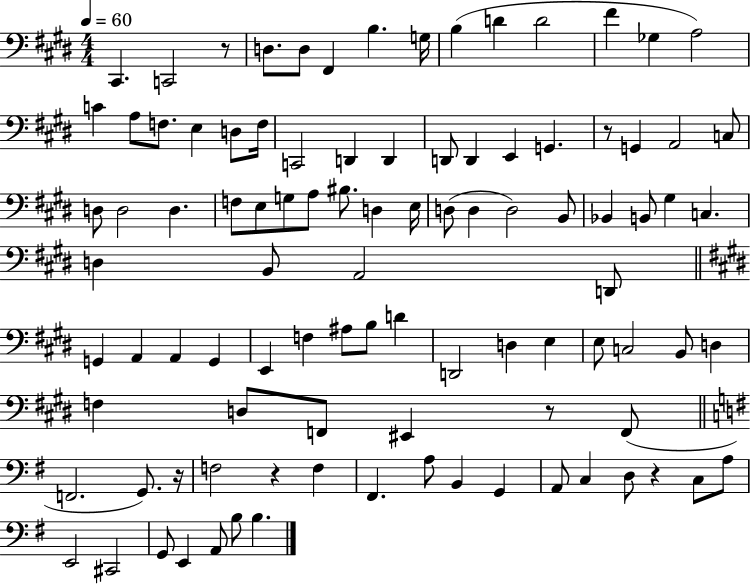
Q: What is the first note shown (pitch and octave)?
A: C#2